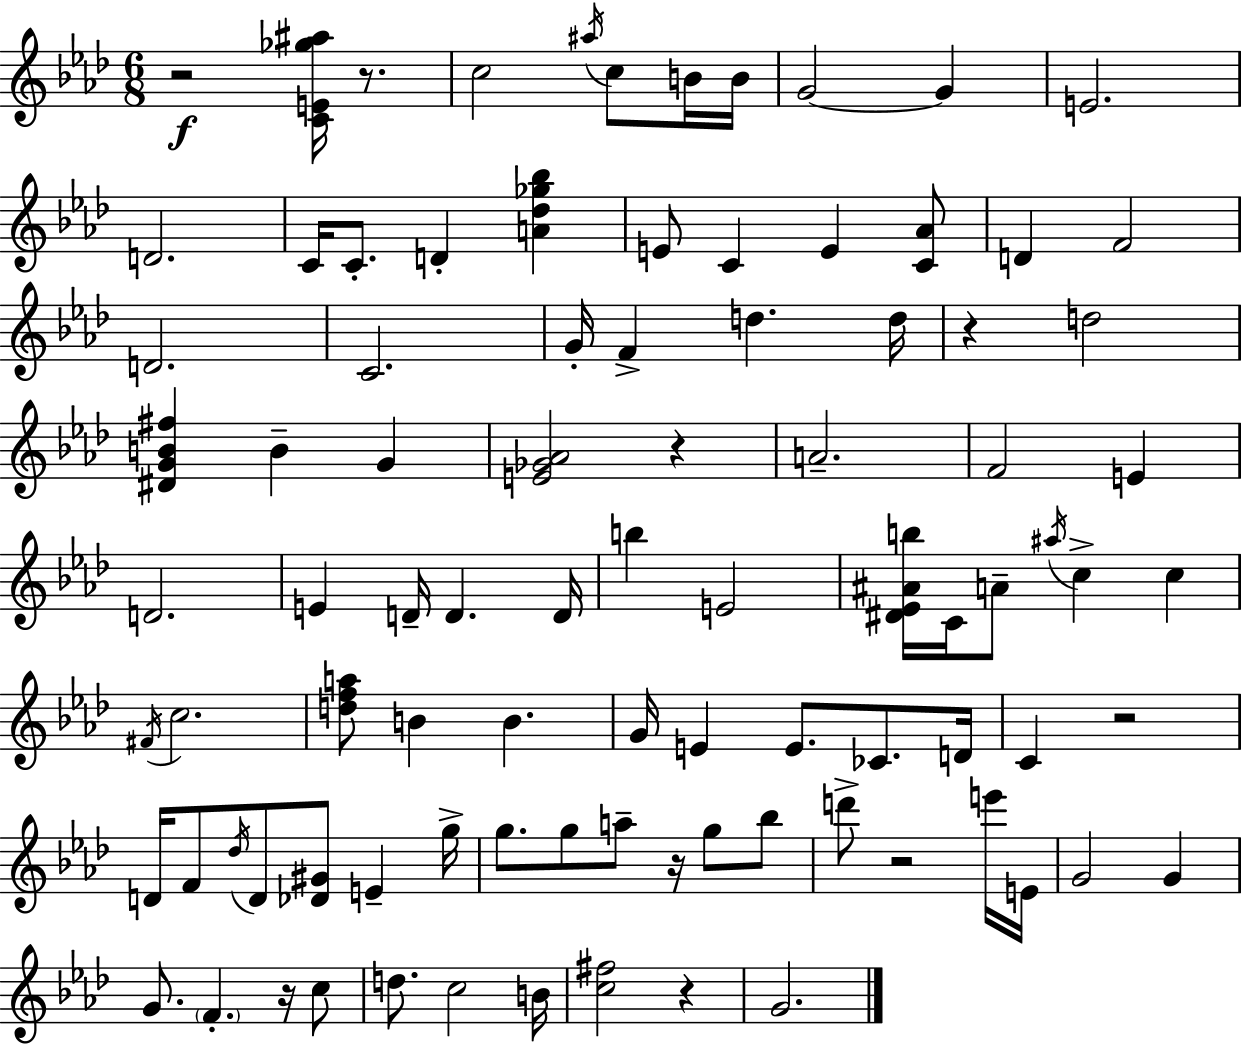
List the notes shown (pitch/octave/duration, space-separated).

R/h [C4,E4,Gb5,A#5]/s R/e. C5/h {A#5/s} C5/e B4/s B4/s G4/h G4/q E4/h. D4/h. C4/s C4/e. D4/q [A4,Db5,Gb5,Bb5]/q E4/e C4/q E4/q [C4,Ab4]/e D4/q F4/h D4/h. C4/h. G4/s F4/q D5/q. D5/s R/q D5/h [D#4,G4,B4,F#5]/q B4/q G4/q [E4,Gb4,Ab4]/h R/q A4/h. F4/h E4/q D4/h. E4/q D4/s D4/q. D4/s B5/q E4/h [D#4,Eb4,A#4,B5]/s C4/s A4/e {A#5/s} C5/q C5/q {F#4/s} C5/h. [D5,F5,A5]/e B4/q B4/q. G4/s E4/q E4/e. Cb4/e. D4/s C4/q R/h D4/s F4/e {Db5/s} D4/e [Db4,G#4]/e E4/q G5/s G5/e. G5/e A5/e R/s G5/e Bb5/e D6/e R/h E6/s E4/s G4/h G4/q G4/e. F4/q. R/s C5/e D5/e. C5/h B4/s [C5,F#5]/h R/q G4/h.